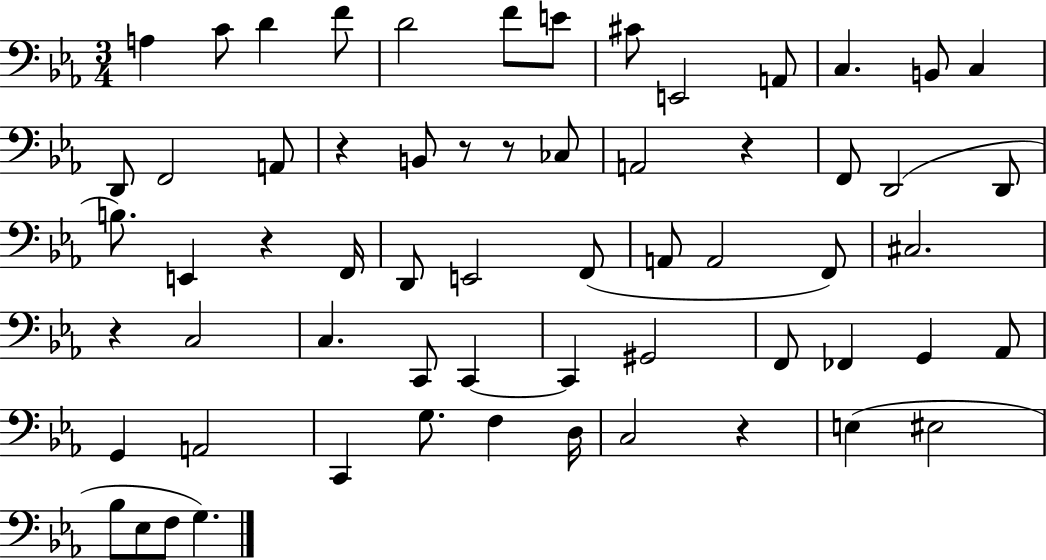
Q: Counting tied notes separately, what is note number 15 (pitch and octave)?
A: F2